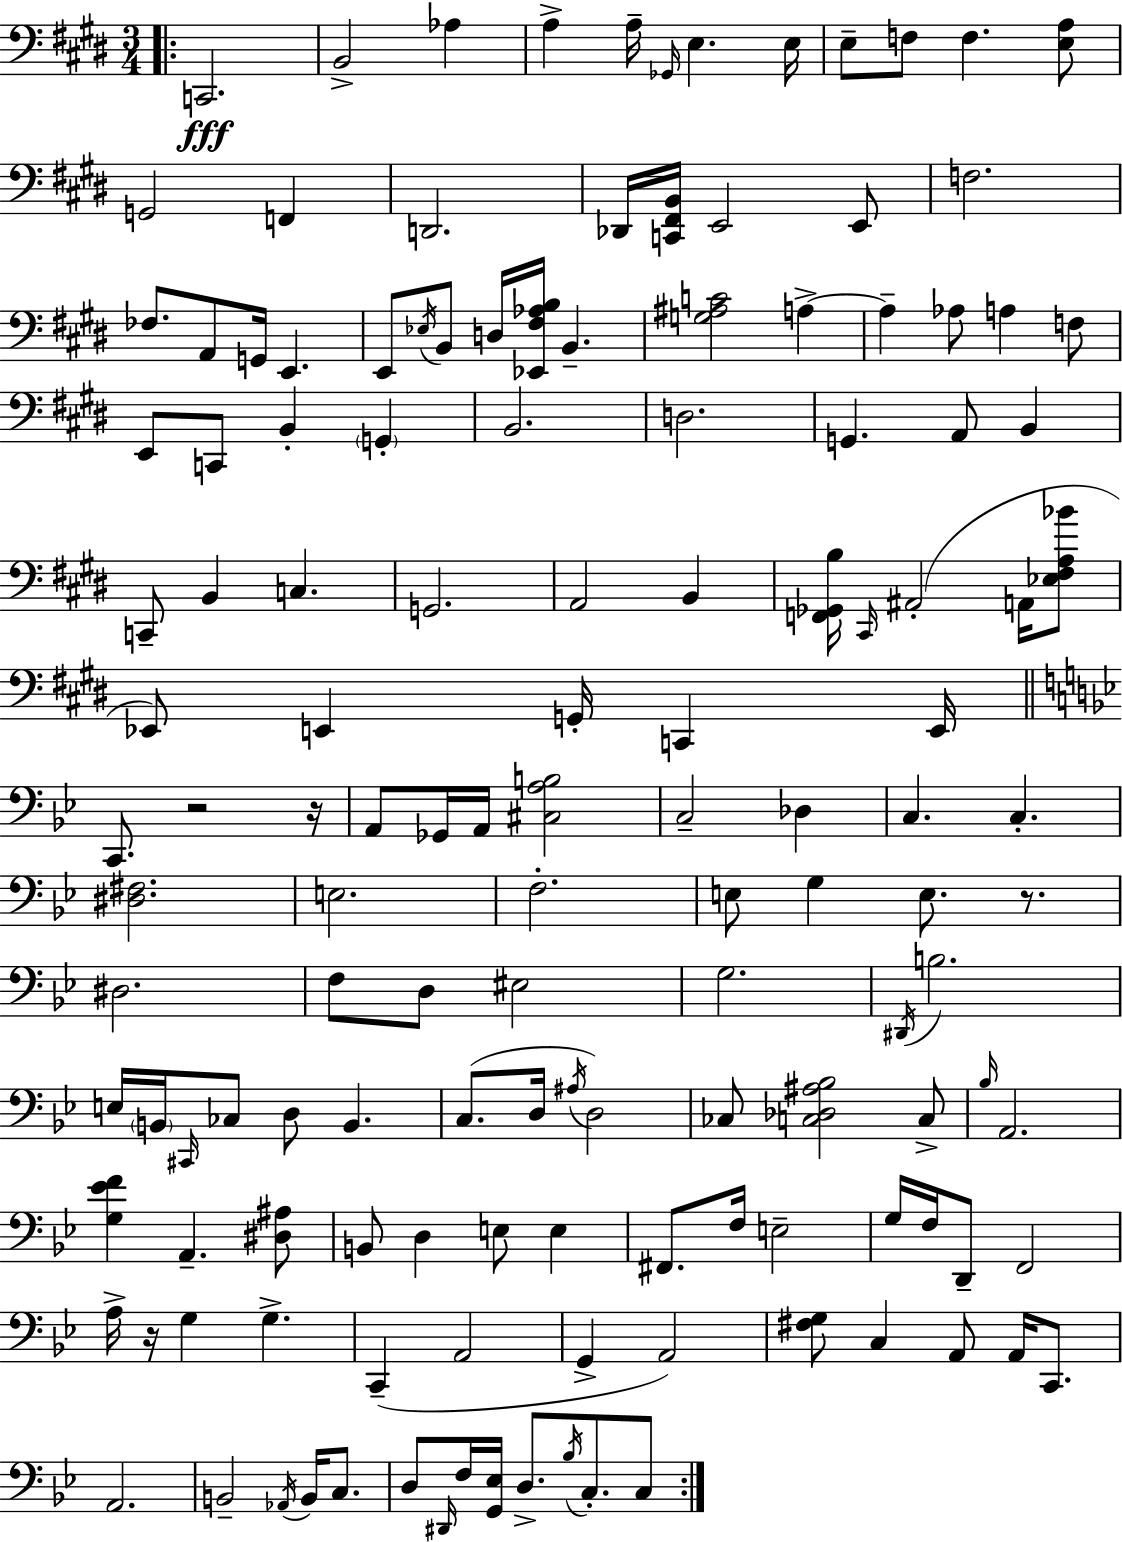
{
  \clef bass
  \numericTimeSignature
  \time 3/4
  \key e \major
  \repeat volta 2 { \bar ".|:" c,2.\fff | b,2-> aes4 | a4-> a16-- \grace { ges,16 } e4. e16 | e8-- f8 f4. <e a>8 | \break g,2 f,4 | d,2. | des,16 <c, fis, b,>16 e,2 e,8 | f2. | \break fes8. a,8 g,16 e,4. | e,8 \acciaccatura { ees16 } b,8 d16 <ees, fis aes b>16 b,4.-- | <g ais c'>2 a4->~ | a4-- aes8 a4 f8 | \break e,8 c,8 b,4-. \parenthesize g,4-. | b,2. | d2. | g,4. a,8 b,4 | \break c,8-- b,4 c4. | g,2. | a,2 b,4 | <f, ges, b>16 \grace { cis,16 }( ais,2-. a,16 <ees fis a bes'>8 | \break ees,8) e,4 g,16-. c,4 e,16 | \bar "||" \break \key g \minor c,8. r2 r16 | a,8 ges,16 a,16 <cis a b>2 | c2-- des4 | c4. c4.-. | \break <dis fis>2. | e2. | f2.-. | e8 g4 e8. r8. | \break dis2. | f8 d8 eis2 | g2. | \acciaccatura { dis,16 } b2. | \break e16 \parenthesize b,16 \grace { cis,16 } ces8 d8 b,4. | c8.( d16 \acciaccatura { ais16 } d2) | ces8 <c des ais bes>2 c8-> | \grace { bes16 } a,2. | \break <g ees' f'>4 a,4.-- <dis ais>8 | b,8 d4 e8 e4 | fis,8. f16 e2-- | g16 f16 d,8-- f,2 | \break a16-> r16 g4 g4.-> | c,4--( a,2 | g,4-> a,2) | <fis g>8 c4 a,8 a,16 c,8. | \break a,2. | b,2-- \acciaccatura { aes,16 } b,16 c8. | d8 \grace { dis,16 } f16 <g, ees>16 d8.-> \acciaccatura { bes16 } c8.-. c8 | }
}